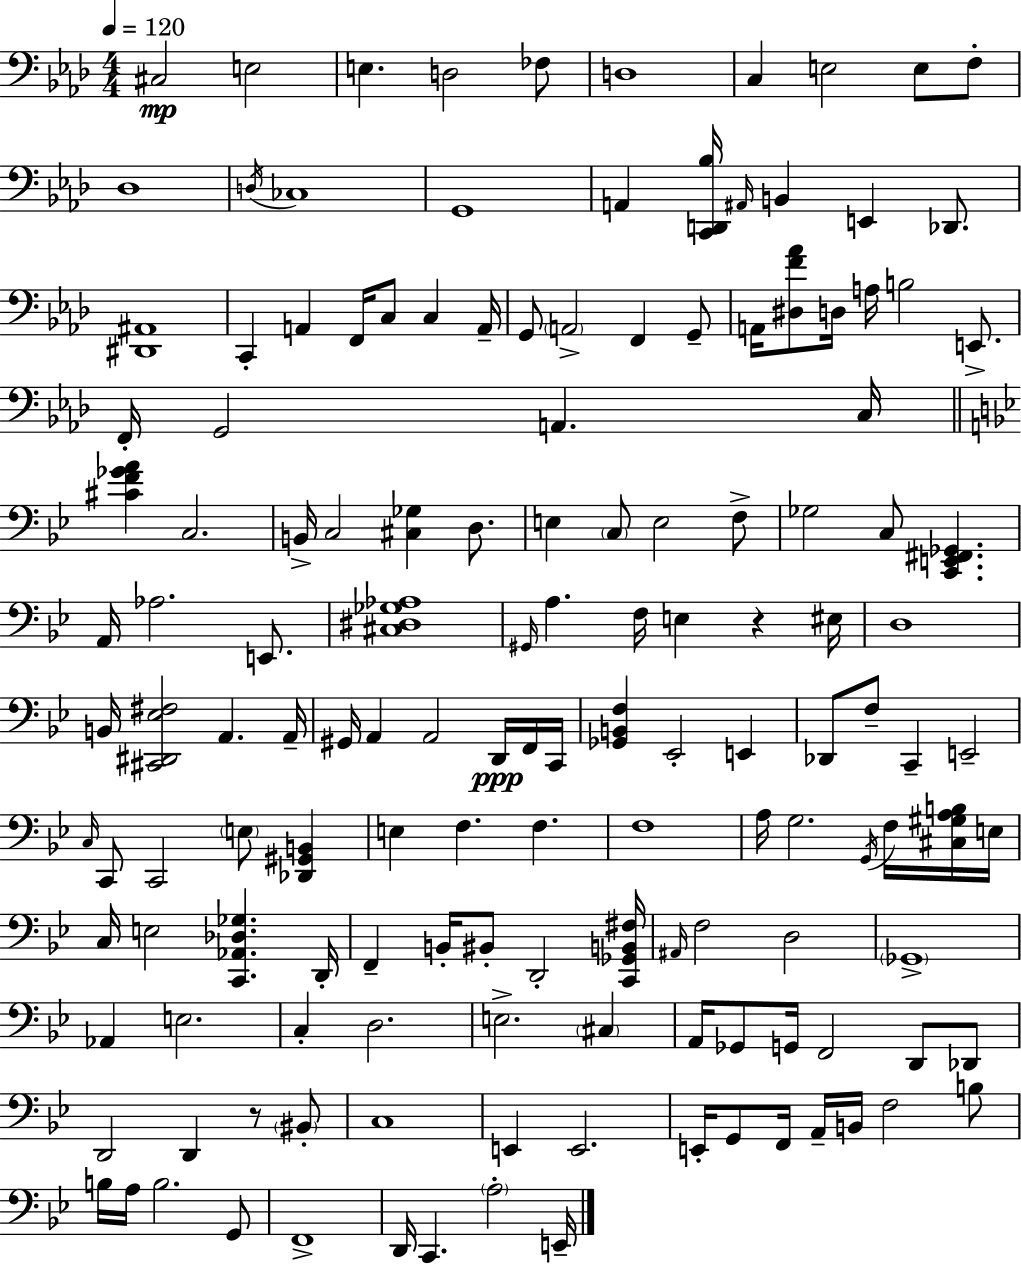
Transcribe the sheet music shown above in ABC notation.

X:1
T:
M:4/4
L:1/8
Q:1/4=120
K:Ab clef=bass
!mp!^C,4 =E,4 | =E,3 =D,4 _F, | =D,8 | C,2 =E,4 =E, .F, |
D,8 | {/=D,/2} _C,8 | G,,8 | =A,,2 [C,,=D,,B,]/2 {^A,,/2} =B,,2 =E,,2 _D,,3/2 |
[^D,,^A,,]8 | .C,,2 =A,,2 F,,/2 C, C,2 !tenuto!=A,,/2 | G,, !accent!=A,,4 F,,2 !tenuto!G,, | =A,,/2 [^D,F_A] =D,/2 =A,/2 =B,4 !accent!=E,,3/2 |
.F,,/2 G,,4 =A,,3 C,/2 ||
K:Bb clef=bass
[^CF_GA]2 =C,6 | !accent!=B,,/2 C,4 [^C,_G,]2 D,3/2 | =E,2 C, =E,4 !accent!F, | _G,4 C, [C,,=E,,^F,,_G,,]3 |
A,,/2 _A,6 =E,,3/2 | [^C,^D,_G,_A,]8 | {^G,,/2} A,3 F,/2 =E,2 z2 ^E,/2 | D,8 |
=B,,/2 [^C,,^D,,E,^F,]4 A,,3 !tenuto!A,,/2 | ^G,,/2 A,,2 A,,4 !ppp!D,,/2 F,,/2 C,,/2 | [_G,,=B,,F,]2 .E,,4 =E,,2 | _D,, !tenuto!F, !tenuto!C,,2 !tenuto!=E,,4 |
{C,/2} C,, C,,4 =E, [_D,,^G,,=B,,]2 | =E,2 F,3 F,3 | F,8 | A,/2 G,6 {/G,,/2} F,/2 [^C,^G,A,=B,]/2 =E,/2 |
C,/2 =E,4 [C,,_A,,_D,_G,]3 .=D,,/2 | !tenuto!F,,2 .=B,,/2 .^B,, .D,,4 [C,,_G,,=B,,^F,]/2 | {^A,,/2} F,4 D,4 | !accent!_G,,8 |
_A,,2 =E,6 | .C,2 D,6 | !accent!=E,6 ^C,2 | A,,/2 _G,, =G,,/2 F,,4 D,, _D,, |
D,,4 D,,2 z .^B,, | C,8 | =E,,2 =E,,6 | .=E,,/2 G,, F,,/2 !tenuto!A,,/2 =B,,/2 F,4 =B, |
=B,/2 A,/2 =B,6 G,, | !accent!F,,8 | D,,/2 C,,3 .A,4 !tenuto!=E,,/2 |]